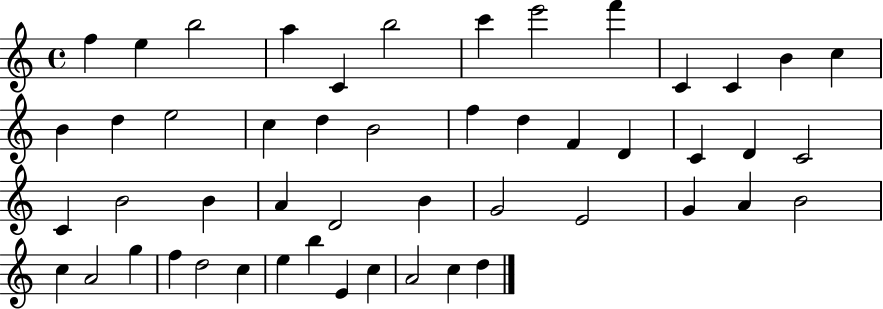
X:1
T:
M:C
L:1/8
K:C
f2 e2 b4 | a2 C2 b4 | c'2 e'4 f'2 | C2 C2 B2 c2 |
B2 d2 e4 | c2 d2 B4 | f2 d2 F2 D2 | C2 D2 C4 |
C2 B4 B2 | A2 D4 B2 | G4 E4 | G2 A2 B4 |
c2 A4 g2 | f2 d4 c2 | e2 b2 E2 c2 | A4 c2 d2 |]